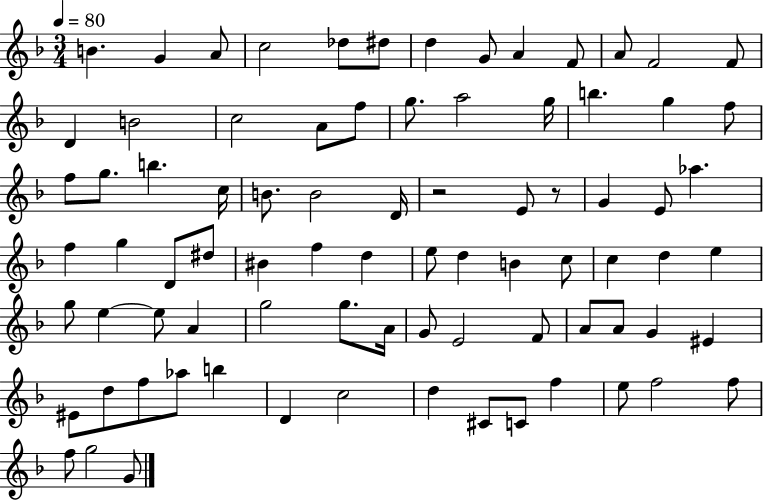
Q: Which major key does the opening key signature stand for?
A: F major